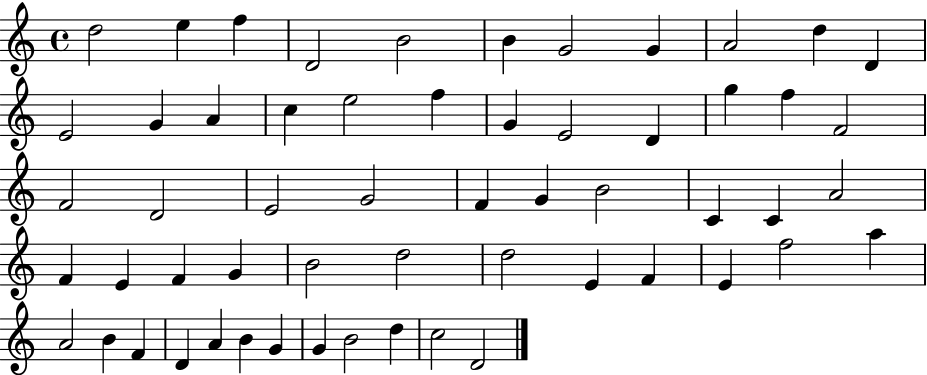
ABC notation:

X:1
T:
M:C
L:1/8
K:C
d4 e2 f2 | D4 B4 | B2 G4 G2 | A4 d2 D2 |
E4 G2 A2 | c2 e4 f2 | G2 E4 D2 | g2 f2 F4 |
F4 D4 | E4 G4 | F2 G2 B4 | C2 C2 A4 |
F2 E2 F2 G2 | B4 d4 | d4 E2 F2 | E2 f4 a2 |
A4 B2 F2 | D2 A2 B2 G2 | G2 B4 d2 | c4 D4 |]